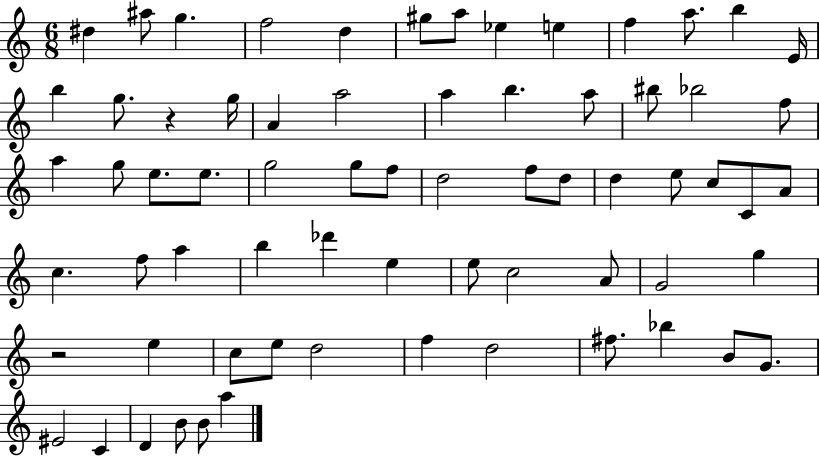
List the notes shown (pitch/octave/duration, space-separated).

D#5/q A#5/e G5/q. F5/h D5/q G#5/e A5/e Eb5/q E5/q F5/q A5/e. B5/q E4/s B5/q G5/e. R/q G5/s A4/q A5/h A5/q B5/q. A5/e B#5/e Bb5/h F5/e A5/q G5/e E5/e. E5/e. G5/h G5/e F5/e D5/h F5/e D5/e D5/q E5/e C5/e C4/e A4/e C5/q. F5/e A5/q B5/q Db6/q E5/q E5/e C5/h A4/e G4/h G5/q R/h E5/q C5/e E5/e D5/h F5/q D5/h F#5/e. Bb5/q B4/e G4/e. E#4/h C4/q D4/q B4/e B4/e A5/q